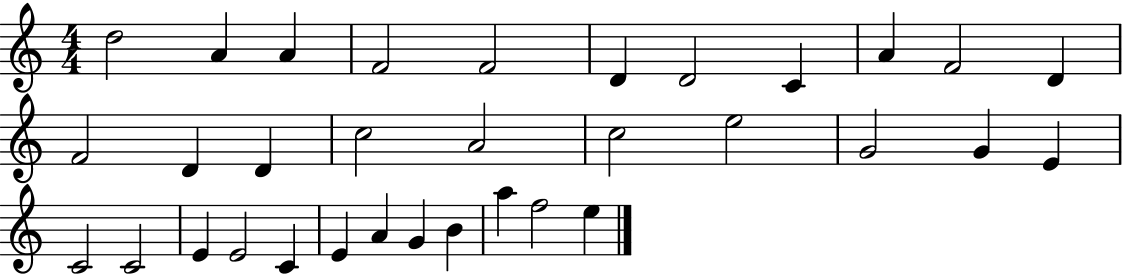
X:1
T:
M:4/4
L:1/8
K:C
d4 A2 A2 | F4 F4 | D2 D4 C2 | A2 F4 D2 |
F4 D2 D2 | c4 A4 | c4 e4 | G4 G2 E2 |
C4 C4 | E2 E4 C2 | E2 A2 G2 B2 | a2 f4 e2 |]